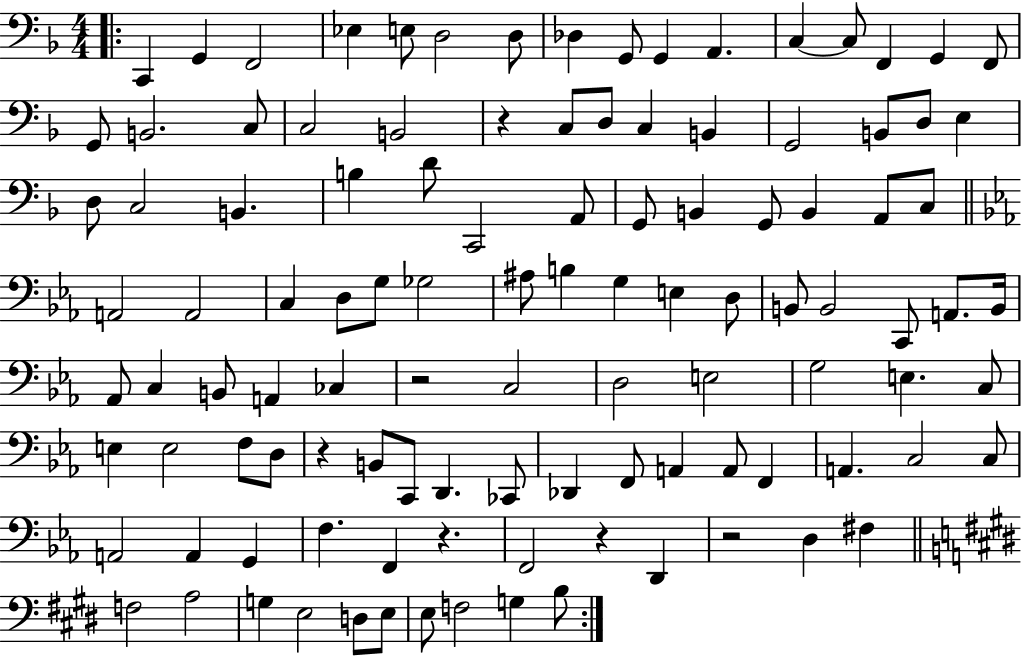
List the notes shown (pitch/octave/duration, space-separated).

C2/q G2/q F2/h Eb3/q E3/e D3/h D3/e Db3/q G2/e G2/q A2/q. C3/q C3/e F2/q G2/q F2/e G2/e B2/h. C3/e C3/h B2/h R/q C3/e D3/e C3/q B2/q G2/h B2/e D3/e E3/q D3/e C3/h B2/q. B3/q D4/e C2/h A2/e G2/e B2/q G2/e B2/q A2/e C3/e A2/h A2/h C3/q D3/e G3/e Gb3/h A#3/e B3/q G3/q E3/q D3/e B2/e B2/h C2/e A2/e. B2/s Ab2/e C3/q B2/e A2/q Cb3/q R/h C3/h D3/h E3/h G3/h E3/q. C3/e E3/q E3/h F3/e D3/e R/q B2/e C2/e D2/q. Cb2/e Db2/q F2/e A2/q A2/e F2/q A2/q. C3/h C3/e A2/h A2/q G2/q F3/q. F2/q R/q. F2/h R/q D2/q R/h D3/q F#3/q F3/h A3/h G3/q E3/h D3/e E3/e E3/e F3/h G3/q B3/e